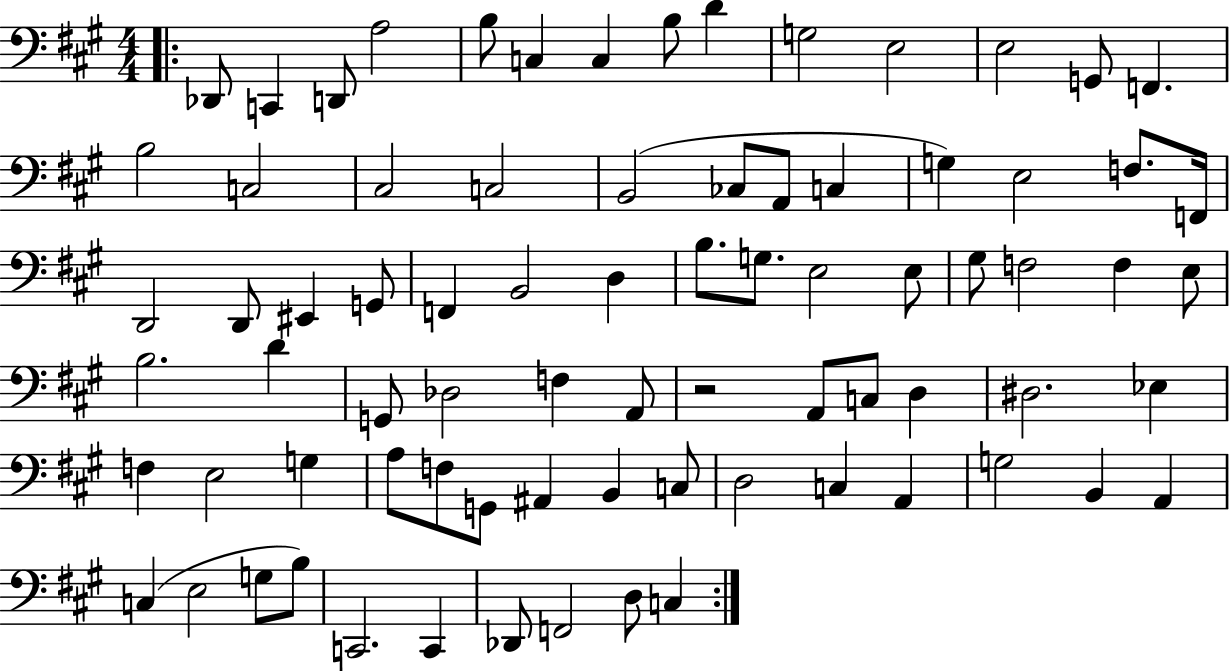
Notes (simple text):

Db2/e C2/q D2/e A3/h B3/e C3/q C3/q B3/e D4/q G3/h E3/h E3/h G2/e F2/q. B3/h C3/h C#3/h C3/h B2/h Cb3/e A2/e C3/q G3/q E3/h F3/e. F2/s D2/h D2/e E#2/q G2/e F2/q B2/h D3/q B3/e. G3/e. E3/h E3/e G#3/e F3/h F3/q E3/e B3/h. D4/q G2/e Db3/h F3/q A2/e R/h A2/e C3/e D3/q D#3/h. Eb3/q F3/q E3/h G3/q A3/e F3/e G2/e A#2/q B2/q C3/e D3/h C3/q A2/q G3/h B2/q A2/q C3/q E3/h G3/e B3/e C2/h. C2/q Db2/e F2/h D3/e C3/q